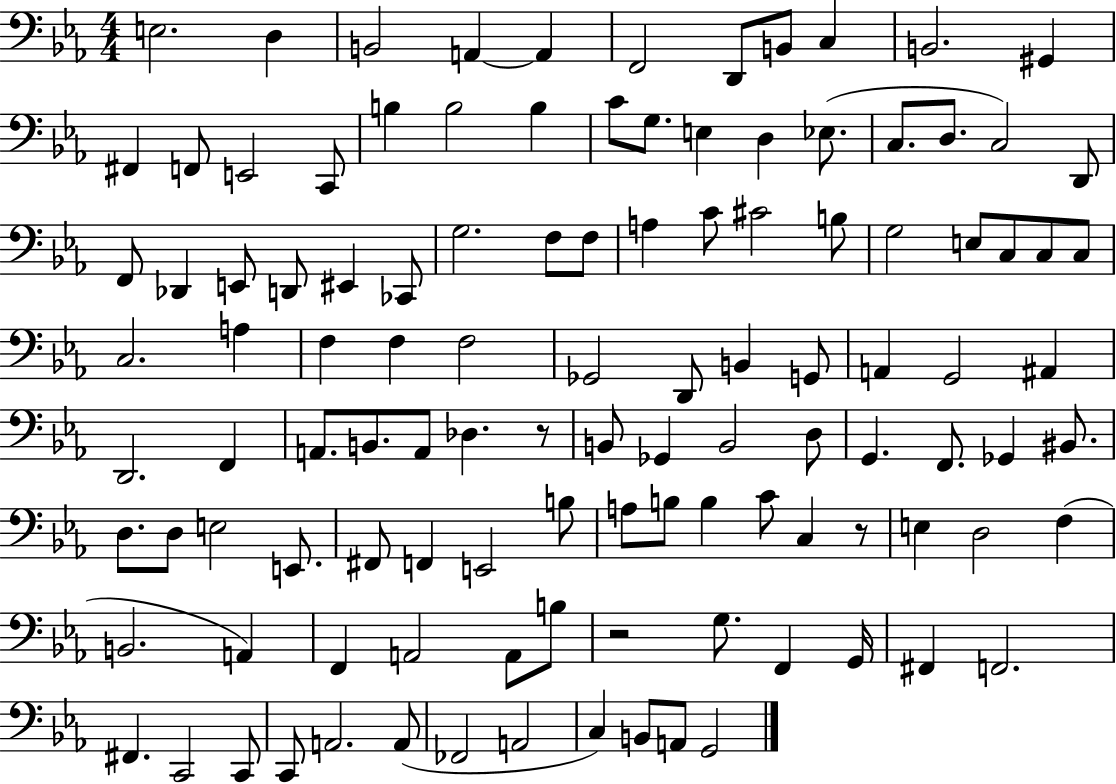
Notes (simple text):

E3/h. D3/q B2/h A2/q A2/q F2/h D2/e B2/e C3/q B2/h. G#2/q F#2/q F2/e E2/h C2/e B3/q B3/h B3/q C4/e G3/e. E3/q D3/q Eb3/e. C3/e. D3/e. C3/h D2/e F2/e Db2/q E2/e D2/e E#2/q Cb2/e G3/h. F3/e F3/e A3/q C4/e C#4/h B3/e G3/h E3/e C3/e C3/e C3/e C3/h. A3/q F3/q F3/q F3/h Gb2/h D2/e B2/q G2/e A2/q G2/h A#2/q D2/h. F2/q A2/e. B2/e. A2/e Db3/q. R/e B2/e Gb2/q B2/h D3/e G2/q. F2/e. Gb2/q B#2/e. D3/e. D3/e E3/h E2/e. F#2/e F2/q E2/h B3/e A3/e B3/e B3/q C4/e C3/q R/e E3/q D3/h F3/q B2/h. A2/q F2/q A2/h A2/e B3/e R/h G3/e. F2/q G2/s F#2/q F2/h. F#2/q. C2/h C2/e C2/e A2/h. A2/e Fb2/h A2/h C3/q B2/e A2/e G2/h